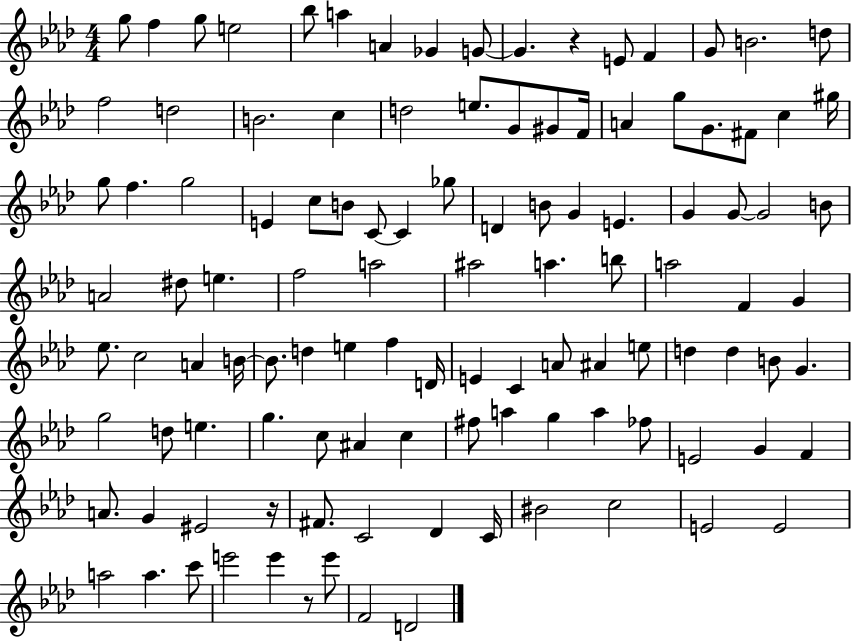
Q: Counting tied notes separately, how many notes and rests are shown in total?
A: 113